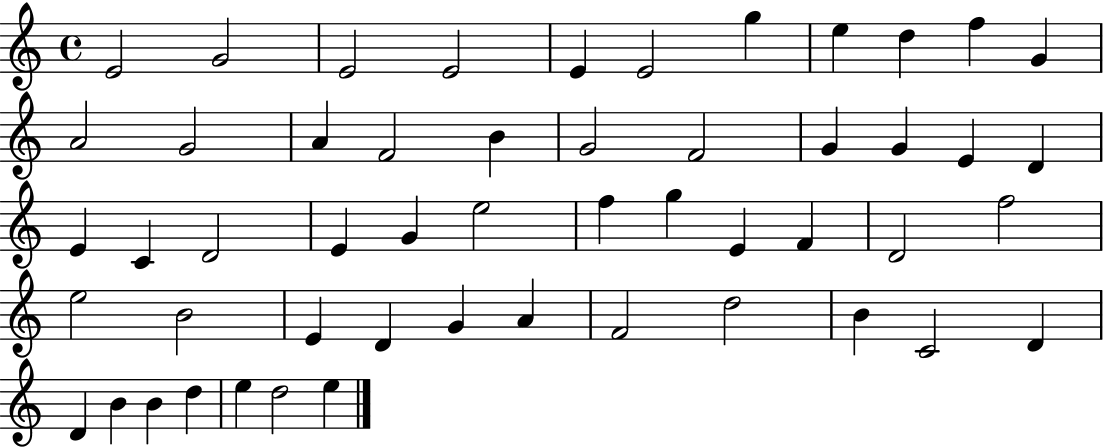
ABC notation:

X:1
T:
M:C
L:1/8
K:C
E4 G4 | E4 E4 | E2 E4 g2 | e2 d2 f2 G2 |
A4 G4 | A2 F4 B2 | G4 F4 | G2 G2 E2 D2 |
E2 C2 D4 | E2 G2 e4 | f2 g2 E2 F2 | D4 f4 |
e4 B4 | E2 D2 G2 A2 | F4 d4 | B2 C4 D2 |
D2 B2 B2 d2 | e2 d4 e2 |]